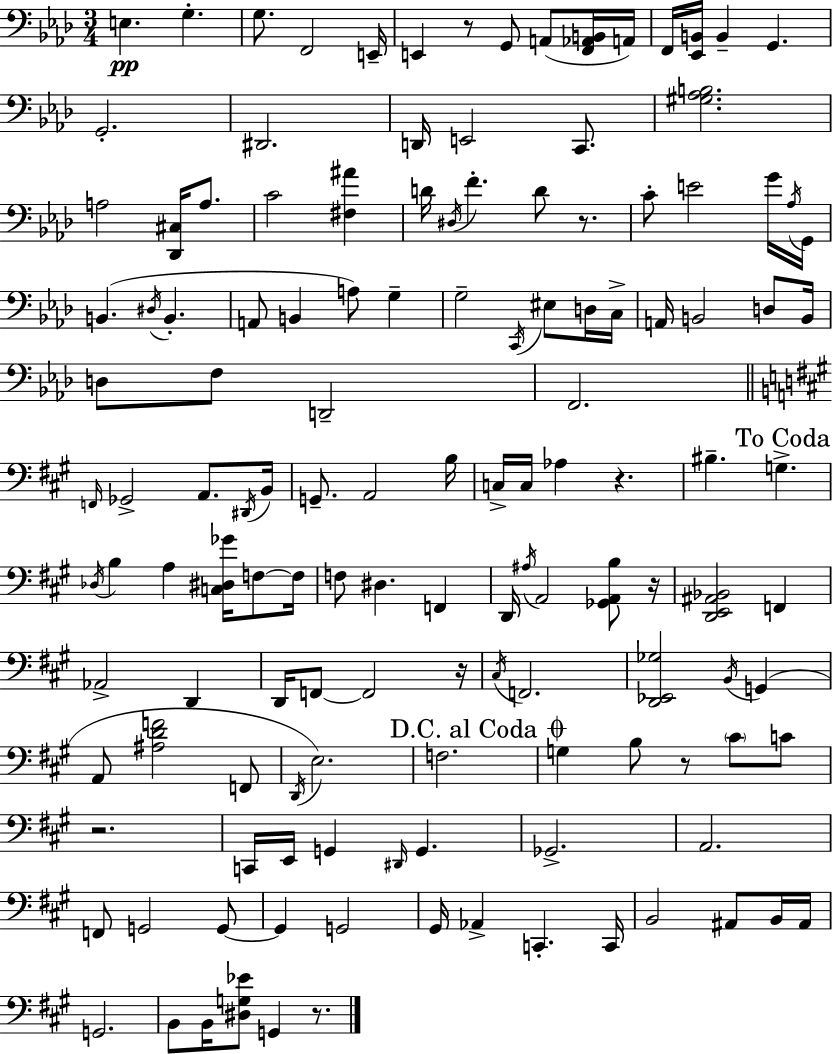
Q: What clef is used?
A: bass